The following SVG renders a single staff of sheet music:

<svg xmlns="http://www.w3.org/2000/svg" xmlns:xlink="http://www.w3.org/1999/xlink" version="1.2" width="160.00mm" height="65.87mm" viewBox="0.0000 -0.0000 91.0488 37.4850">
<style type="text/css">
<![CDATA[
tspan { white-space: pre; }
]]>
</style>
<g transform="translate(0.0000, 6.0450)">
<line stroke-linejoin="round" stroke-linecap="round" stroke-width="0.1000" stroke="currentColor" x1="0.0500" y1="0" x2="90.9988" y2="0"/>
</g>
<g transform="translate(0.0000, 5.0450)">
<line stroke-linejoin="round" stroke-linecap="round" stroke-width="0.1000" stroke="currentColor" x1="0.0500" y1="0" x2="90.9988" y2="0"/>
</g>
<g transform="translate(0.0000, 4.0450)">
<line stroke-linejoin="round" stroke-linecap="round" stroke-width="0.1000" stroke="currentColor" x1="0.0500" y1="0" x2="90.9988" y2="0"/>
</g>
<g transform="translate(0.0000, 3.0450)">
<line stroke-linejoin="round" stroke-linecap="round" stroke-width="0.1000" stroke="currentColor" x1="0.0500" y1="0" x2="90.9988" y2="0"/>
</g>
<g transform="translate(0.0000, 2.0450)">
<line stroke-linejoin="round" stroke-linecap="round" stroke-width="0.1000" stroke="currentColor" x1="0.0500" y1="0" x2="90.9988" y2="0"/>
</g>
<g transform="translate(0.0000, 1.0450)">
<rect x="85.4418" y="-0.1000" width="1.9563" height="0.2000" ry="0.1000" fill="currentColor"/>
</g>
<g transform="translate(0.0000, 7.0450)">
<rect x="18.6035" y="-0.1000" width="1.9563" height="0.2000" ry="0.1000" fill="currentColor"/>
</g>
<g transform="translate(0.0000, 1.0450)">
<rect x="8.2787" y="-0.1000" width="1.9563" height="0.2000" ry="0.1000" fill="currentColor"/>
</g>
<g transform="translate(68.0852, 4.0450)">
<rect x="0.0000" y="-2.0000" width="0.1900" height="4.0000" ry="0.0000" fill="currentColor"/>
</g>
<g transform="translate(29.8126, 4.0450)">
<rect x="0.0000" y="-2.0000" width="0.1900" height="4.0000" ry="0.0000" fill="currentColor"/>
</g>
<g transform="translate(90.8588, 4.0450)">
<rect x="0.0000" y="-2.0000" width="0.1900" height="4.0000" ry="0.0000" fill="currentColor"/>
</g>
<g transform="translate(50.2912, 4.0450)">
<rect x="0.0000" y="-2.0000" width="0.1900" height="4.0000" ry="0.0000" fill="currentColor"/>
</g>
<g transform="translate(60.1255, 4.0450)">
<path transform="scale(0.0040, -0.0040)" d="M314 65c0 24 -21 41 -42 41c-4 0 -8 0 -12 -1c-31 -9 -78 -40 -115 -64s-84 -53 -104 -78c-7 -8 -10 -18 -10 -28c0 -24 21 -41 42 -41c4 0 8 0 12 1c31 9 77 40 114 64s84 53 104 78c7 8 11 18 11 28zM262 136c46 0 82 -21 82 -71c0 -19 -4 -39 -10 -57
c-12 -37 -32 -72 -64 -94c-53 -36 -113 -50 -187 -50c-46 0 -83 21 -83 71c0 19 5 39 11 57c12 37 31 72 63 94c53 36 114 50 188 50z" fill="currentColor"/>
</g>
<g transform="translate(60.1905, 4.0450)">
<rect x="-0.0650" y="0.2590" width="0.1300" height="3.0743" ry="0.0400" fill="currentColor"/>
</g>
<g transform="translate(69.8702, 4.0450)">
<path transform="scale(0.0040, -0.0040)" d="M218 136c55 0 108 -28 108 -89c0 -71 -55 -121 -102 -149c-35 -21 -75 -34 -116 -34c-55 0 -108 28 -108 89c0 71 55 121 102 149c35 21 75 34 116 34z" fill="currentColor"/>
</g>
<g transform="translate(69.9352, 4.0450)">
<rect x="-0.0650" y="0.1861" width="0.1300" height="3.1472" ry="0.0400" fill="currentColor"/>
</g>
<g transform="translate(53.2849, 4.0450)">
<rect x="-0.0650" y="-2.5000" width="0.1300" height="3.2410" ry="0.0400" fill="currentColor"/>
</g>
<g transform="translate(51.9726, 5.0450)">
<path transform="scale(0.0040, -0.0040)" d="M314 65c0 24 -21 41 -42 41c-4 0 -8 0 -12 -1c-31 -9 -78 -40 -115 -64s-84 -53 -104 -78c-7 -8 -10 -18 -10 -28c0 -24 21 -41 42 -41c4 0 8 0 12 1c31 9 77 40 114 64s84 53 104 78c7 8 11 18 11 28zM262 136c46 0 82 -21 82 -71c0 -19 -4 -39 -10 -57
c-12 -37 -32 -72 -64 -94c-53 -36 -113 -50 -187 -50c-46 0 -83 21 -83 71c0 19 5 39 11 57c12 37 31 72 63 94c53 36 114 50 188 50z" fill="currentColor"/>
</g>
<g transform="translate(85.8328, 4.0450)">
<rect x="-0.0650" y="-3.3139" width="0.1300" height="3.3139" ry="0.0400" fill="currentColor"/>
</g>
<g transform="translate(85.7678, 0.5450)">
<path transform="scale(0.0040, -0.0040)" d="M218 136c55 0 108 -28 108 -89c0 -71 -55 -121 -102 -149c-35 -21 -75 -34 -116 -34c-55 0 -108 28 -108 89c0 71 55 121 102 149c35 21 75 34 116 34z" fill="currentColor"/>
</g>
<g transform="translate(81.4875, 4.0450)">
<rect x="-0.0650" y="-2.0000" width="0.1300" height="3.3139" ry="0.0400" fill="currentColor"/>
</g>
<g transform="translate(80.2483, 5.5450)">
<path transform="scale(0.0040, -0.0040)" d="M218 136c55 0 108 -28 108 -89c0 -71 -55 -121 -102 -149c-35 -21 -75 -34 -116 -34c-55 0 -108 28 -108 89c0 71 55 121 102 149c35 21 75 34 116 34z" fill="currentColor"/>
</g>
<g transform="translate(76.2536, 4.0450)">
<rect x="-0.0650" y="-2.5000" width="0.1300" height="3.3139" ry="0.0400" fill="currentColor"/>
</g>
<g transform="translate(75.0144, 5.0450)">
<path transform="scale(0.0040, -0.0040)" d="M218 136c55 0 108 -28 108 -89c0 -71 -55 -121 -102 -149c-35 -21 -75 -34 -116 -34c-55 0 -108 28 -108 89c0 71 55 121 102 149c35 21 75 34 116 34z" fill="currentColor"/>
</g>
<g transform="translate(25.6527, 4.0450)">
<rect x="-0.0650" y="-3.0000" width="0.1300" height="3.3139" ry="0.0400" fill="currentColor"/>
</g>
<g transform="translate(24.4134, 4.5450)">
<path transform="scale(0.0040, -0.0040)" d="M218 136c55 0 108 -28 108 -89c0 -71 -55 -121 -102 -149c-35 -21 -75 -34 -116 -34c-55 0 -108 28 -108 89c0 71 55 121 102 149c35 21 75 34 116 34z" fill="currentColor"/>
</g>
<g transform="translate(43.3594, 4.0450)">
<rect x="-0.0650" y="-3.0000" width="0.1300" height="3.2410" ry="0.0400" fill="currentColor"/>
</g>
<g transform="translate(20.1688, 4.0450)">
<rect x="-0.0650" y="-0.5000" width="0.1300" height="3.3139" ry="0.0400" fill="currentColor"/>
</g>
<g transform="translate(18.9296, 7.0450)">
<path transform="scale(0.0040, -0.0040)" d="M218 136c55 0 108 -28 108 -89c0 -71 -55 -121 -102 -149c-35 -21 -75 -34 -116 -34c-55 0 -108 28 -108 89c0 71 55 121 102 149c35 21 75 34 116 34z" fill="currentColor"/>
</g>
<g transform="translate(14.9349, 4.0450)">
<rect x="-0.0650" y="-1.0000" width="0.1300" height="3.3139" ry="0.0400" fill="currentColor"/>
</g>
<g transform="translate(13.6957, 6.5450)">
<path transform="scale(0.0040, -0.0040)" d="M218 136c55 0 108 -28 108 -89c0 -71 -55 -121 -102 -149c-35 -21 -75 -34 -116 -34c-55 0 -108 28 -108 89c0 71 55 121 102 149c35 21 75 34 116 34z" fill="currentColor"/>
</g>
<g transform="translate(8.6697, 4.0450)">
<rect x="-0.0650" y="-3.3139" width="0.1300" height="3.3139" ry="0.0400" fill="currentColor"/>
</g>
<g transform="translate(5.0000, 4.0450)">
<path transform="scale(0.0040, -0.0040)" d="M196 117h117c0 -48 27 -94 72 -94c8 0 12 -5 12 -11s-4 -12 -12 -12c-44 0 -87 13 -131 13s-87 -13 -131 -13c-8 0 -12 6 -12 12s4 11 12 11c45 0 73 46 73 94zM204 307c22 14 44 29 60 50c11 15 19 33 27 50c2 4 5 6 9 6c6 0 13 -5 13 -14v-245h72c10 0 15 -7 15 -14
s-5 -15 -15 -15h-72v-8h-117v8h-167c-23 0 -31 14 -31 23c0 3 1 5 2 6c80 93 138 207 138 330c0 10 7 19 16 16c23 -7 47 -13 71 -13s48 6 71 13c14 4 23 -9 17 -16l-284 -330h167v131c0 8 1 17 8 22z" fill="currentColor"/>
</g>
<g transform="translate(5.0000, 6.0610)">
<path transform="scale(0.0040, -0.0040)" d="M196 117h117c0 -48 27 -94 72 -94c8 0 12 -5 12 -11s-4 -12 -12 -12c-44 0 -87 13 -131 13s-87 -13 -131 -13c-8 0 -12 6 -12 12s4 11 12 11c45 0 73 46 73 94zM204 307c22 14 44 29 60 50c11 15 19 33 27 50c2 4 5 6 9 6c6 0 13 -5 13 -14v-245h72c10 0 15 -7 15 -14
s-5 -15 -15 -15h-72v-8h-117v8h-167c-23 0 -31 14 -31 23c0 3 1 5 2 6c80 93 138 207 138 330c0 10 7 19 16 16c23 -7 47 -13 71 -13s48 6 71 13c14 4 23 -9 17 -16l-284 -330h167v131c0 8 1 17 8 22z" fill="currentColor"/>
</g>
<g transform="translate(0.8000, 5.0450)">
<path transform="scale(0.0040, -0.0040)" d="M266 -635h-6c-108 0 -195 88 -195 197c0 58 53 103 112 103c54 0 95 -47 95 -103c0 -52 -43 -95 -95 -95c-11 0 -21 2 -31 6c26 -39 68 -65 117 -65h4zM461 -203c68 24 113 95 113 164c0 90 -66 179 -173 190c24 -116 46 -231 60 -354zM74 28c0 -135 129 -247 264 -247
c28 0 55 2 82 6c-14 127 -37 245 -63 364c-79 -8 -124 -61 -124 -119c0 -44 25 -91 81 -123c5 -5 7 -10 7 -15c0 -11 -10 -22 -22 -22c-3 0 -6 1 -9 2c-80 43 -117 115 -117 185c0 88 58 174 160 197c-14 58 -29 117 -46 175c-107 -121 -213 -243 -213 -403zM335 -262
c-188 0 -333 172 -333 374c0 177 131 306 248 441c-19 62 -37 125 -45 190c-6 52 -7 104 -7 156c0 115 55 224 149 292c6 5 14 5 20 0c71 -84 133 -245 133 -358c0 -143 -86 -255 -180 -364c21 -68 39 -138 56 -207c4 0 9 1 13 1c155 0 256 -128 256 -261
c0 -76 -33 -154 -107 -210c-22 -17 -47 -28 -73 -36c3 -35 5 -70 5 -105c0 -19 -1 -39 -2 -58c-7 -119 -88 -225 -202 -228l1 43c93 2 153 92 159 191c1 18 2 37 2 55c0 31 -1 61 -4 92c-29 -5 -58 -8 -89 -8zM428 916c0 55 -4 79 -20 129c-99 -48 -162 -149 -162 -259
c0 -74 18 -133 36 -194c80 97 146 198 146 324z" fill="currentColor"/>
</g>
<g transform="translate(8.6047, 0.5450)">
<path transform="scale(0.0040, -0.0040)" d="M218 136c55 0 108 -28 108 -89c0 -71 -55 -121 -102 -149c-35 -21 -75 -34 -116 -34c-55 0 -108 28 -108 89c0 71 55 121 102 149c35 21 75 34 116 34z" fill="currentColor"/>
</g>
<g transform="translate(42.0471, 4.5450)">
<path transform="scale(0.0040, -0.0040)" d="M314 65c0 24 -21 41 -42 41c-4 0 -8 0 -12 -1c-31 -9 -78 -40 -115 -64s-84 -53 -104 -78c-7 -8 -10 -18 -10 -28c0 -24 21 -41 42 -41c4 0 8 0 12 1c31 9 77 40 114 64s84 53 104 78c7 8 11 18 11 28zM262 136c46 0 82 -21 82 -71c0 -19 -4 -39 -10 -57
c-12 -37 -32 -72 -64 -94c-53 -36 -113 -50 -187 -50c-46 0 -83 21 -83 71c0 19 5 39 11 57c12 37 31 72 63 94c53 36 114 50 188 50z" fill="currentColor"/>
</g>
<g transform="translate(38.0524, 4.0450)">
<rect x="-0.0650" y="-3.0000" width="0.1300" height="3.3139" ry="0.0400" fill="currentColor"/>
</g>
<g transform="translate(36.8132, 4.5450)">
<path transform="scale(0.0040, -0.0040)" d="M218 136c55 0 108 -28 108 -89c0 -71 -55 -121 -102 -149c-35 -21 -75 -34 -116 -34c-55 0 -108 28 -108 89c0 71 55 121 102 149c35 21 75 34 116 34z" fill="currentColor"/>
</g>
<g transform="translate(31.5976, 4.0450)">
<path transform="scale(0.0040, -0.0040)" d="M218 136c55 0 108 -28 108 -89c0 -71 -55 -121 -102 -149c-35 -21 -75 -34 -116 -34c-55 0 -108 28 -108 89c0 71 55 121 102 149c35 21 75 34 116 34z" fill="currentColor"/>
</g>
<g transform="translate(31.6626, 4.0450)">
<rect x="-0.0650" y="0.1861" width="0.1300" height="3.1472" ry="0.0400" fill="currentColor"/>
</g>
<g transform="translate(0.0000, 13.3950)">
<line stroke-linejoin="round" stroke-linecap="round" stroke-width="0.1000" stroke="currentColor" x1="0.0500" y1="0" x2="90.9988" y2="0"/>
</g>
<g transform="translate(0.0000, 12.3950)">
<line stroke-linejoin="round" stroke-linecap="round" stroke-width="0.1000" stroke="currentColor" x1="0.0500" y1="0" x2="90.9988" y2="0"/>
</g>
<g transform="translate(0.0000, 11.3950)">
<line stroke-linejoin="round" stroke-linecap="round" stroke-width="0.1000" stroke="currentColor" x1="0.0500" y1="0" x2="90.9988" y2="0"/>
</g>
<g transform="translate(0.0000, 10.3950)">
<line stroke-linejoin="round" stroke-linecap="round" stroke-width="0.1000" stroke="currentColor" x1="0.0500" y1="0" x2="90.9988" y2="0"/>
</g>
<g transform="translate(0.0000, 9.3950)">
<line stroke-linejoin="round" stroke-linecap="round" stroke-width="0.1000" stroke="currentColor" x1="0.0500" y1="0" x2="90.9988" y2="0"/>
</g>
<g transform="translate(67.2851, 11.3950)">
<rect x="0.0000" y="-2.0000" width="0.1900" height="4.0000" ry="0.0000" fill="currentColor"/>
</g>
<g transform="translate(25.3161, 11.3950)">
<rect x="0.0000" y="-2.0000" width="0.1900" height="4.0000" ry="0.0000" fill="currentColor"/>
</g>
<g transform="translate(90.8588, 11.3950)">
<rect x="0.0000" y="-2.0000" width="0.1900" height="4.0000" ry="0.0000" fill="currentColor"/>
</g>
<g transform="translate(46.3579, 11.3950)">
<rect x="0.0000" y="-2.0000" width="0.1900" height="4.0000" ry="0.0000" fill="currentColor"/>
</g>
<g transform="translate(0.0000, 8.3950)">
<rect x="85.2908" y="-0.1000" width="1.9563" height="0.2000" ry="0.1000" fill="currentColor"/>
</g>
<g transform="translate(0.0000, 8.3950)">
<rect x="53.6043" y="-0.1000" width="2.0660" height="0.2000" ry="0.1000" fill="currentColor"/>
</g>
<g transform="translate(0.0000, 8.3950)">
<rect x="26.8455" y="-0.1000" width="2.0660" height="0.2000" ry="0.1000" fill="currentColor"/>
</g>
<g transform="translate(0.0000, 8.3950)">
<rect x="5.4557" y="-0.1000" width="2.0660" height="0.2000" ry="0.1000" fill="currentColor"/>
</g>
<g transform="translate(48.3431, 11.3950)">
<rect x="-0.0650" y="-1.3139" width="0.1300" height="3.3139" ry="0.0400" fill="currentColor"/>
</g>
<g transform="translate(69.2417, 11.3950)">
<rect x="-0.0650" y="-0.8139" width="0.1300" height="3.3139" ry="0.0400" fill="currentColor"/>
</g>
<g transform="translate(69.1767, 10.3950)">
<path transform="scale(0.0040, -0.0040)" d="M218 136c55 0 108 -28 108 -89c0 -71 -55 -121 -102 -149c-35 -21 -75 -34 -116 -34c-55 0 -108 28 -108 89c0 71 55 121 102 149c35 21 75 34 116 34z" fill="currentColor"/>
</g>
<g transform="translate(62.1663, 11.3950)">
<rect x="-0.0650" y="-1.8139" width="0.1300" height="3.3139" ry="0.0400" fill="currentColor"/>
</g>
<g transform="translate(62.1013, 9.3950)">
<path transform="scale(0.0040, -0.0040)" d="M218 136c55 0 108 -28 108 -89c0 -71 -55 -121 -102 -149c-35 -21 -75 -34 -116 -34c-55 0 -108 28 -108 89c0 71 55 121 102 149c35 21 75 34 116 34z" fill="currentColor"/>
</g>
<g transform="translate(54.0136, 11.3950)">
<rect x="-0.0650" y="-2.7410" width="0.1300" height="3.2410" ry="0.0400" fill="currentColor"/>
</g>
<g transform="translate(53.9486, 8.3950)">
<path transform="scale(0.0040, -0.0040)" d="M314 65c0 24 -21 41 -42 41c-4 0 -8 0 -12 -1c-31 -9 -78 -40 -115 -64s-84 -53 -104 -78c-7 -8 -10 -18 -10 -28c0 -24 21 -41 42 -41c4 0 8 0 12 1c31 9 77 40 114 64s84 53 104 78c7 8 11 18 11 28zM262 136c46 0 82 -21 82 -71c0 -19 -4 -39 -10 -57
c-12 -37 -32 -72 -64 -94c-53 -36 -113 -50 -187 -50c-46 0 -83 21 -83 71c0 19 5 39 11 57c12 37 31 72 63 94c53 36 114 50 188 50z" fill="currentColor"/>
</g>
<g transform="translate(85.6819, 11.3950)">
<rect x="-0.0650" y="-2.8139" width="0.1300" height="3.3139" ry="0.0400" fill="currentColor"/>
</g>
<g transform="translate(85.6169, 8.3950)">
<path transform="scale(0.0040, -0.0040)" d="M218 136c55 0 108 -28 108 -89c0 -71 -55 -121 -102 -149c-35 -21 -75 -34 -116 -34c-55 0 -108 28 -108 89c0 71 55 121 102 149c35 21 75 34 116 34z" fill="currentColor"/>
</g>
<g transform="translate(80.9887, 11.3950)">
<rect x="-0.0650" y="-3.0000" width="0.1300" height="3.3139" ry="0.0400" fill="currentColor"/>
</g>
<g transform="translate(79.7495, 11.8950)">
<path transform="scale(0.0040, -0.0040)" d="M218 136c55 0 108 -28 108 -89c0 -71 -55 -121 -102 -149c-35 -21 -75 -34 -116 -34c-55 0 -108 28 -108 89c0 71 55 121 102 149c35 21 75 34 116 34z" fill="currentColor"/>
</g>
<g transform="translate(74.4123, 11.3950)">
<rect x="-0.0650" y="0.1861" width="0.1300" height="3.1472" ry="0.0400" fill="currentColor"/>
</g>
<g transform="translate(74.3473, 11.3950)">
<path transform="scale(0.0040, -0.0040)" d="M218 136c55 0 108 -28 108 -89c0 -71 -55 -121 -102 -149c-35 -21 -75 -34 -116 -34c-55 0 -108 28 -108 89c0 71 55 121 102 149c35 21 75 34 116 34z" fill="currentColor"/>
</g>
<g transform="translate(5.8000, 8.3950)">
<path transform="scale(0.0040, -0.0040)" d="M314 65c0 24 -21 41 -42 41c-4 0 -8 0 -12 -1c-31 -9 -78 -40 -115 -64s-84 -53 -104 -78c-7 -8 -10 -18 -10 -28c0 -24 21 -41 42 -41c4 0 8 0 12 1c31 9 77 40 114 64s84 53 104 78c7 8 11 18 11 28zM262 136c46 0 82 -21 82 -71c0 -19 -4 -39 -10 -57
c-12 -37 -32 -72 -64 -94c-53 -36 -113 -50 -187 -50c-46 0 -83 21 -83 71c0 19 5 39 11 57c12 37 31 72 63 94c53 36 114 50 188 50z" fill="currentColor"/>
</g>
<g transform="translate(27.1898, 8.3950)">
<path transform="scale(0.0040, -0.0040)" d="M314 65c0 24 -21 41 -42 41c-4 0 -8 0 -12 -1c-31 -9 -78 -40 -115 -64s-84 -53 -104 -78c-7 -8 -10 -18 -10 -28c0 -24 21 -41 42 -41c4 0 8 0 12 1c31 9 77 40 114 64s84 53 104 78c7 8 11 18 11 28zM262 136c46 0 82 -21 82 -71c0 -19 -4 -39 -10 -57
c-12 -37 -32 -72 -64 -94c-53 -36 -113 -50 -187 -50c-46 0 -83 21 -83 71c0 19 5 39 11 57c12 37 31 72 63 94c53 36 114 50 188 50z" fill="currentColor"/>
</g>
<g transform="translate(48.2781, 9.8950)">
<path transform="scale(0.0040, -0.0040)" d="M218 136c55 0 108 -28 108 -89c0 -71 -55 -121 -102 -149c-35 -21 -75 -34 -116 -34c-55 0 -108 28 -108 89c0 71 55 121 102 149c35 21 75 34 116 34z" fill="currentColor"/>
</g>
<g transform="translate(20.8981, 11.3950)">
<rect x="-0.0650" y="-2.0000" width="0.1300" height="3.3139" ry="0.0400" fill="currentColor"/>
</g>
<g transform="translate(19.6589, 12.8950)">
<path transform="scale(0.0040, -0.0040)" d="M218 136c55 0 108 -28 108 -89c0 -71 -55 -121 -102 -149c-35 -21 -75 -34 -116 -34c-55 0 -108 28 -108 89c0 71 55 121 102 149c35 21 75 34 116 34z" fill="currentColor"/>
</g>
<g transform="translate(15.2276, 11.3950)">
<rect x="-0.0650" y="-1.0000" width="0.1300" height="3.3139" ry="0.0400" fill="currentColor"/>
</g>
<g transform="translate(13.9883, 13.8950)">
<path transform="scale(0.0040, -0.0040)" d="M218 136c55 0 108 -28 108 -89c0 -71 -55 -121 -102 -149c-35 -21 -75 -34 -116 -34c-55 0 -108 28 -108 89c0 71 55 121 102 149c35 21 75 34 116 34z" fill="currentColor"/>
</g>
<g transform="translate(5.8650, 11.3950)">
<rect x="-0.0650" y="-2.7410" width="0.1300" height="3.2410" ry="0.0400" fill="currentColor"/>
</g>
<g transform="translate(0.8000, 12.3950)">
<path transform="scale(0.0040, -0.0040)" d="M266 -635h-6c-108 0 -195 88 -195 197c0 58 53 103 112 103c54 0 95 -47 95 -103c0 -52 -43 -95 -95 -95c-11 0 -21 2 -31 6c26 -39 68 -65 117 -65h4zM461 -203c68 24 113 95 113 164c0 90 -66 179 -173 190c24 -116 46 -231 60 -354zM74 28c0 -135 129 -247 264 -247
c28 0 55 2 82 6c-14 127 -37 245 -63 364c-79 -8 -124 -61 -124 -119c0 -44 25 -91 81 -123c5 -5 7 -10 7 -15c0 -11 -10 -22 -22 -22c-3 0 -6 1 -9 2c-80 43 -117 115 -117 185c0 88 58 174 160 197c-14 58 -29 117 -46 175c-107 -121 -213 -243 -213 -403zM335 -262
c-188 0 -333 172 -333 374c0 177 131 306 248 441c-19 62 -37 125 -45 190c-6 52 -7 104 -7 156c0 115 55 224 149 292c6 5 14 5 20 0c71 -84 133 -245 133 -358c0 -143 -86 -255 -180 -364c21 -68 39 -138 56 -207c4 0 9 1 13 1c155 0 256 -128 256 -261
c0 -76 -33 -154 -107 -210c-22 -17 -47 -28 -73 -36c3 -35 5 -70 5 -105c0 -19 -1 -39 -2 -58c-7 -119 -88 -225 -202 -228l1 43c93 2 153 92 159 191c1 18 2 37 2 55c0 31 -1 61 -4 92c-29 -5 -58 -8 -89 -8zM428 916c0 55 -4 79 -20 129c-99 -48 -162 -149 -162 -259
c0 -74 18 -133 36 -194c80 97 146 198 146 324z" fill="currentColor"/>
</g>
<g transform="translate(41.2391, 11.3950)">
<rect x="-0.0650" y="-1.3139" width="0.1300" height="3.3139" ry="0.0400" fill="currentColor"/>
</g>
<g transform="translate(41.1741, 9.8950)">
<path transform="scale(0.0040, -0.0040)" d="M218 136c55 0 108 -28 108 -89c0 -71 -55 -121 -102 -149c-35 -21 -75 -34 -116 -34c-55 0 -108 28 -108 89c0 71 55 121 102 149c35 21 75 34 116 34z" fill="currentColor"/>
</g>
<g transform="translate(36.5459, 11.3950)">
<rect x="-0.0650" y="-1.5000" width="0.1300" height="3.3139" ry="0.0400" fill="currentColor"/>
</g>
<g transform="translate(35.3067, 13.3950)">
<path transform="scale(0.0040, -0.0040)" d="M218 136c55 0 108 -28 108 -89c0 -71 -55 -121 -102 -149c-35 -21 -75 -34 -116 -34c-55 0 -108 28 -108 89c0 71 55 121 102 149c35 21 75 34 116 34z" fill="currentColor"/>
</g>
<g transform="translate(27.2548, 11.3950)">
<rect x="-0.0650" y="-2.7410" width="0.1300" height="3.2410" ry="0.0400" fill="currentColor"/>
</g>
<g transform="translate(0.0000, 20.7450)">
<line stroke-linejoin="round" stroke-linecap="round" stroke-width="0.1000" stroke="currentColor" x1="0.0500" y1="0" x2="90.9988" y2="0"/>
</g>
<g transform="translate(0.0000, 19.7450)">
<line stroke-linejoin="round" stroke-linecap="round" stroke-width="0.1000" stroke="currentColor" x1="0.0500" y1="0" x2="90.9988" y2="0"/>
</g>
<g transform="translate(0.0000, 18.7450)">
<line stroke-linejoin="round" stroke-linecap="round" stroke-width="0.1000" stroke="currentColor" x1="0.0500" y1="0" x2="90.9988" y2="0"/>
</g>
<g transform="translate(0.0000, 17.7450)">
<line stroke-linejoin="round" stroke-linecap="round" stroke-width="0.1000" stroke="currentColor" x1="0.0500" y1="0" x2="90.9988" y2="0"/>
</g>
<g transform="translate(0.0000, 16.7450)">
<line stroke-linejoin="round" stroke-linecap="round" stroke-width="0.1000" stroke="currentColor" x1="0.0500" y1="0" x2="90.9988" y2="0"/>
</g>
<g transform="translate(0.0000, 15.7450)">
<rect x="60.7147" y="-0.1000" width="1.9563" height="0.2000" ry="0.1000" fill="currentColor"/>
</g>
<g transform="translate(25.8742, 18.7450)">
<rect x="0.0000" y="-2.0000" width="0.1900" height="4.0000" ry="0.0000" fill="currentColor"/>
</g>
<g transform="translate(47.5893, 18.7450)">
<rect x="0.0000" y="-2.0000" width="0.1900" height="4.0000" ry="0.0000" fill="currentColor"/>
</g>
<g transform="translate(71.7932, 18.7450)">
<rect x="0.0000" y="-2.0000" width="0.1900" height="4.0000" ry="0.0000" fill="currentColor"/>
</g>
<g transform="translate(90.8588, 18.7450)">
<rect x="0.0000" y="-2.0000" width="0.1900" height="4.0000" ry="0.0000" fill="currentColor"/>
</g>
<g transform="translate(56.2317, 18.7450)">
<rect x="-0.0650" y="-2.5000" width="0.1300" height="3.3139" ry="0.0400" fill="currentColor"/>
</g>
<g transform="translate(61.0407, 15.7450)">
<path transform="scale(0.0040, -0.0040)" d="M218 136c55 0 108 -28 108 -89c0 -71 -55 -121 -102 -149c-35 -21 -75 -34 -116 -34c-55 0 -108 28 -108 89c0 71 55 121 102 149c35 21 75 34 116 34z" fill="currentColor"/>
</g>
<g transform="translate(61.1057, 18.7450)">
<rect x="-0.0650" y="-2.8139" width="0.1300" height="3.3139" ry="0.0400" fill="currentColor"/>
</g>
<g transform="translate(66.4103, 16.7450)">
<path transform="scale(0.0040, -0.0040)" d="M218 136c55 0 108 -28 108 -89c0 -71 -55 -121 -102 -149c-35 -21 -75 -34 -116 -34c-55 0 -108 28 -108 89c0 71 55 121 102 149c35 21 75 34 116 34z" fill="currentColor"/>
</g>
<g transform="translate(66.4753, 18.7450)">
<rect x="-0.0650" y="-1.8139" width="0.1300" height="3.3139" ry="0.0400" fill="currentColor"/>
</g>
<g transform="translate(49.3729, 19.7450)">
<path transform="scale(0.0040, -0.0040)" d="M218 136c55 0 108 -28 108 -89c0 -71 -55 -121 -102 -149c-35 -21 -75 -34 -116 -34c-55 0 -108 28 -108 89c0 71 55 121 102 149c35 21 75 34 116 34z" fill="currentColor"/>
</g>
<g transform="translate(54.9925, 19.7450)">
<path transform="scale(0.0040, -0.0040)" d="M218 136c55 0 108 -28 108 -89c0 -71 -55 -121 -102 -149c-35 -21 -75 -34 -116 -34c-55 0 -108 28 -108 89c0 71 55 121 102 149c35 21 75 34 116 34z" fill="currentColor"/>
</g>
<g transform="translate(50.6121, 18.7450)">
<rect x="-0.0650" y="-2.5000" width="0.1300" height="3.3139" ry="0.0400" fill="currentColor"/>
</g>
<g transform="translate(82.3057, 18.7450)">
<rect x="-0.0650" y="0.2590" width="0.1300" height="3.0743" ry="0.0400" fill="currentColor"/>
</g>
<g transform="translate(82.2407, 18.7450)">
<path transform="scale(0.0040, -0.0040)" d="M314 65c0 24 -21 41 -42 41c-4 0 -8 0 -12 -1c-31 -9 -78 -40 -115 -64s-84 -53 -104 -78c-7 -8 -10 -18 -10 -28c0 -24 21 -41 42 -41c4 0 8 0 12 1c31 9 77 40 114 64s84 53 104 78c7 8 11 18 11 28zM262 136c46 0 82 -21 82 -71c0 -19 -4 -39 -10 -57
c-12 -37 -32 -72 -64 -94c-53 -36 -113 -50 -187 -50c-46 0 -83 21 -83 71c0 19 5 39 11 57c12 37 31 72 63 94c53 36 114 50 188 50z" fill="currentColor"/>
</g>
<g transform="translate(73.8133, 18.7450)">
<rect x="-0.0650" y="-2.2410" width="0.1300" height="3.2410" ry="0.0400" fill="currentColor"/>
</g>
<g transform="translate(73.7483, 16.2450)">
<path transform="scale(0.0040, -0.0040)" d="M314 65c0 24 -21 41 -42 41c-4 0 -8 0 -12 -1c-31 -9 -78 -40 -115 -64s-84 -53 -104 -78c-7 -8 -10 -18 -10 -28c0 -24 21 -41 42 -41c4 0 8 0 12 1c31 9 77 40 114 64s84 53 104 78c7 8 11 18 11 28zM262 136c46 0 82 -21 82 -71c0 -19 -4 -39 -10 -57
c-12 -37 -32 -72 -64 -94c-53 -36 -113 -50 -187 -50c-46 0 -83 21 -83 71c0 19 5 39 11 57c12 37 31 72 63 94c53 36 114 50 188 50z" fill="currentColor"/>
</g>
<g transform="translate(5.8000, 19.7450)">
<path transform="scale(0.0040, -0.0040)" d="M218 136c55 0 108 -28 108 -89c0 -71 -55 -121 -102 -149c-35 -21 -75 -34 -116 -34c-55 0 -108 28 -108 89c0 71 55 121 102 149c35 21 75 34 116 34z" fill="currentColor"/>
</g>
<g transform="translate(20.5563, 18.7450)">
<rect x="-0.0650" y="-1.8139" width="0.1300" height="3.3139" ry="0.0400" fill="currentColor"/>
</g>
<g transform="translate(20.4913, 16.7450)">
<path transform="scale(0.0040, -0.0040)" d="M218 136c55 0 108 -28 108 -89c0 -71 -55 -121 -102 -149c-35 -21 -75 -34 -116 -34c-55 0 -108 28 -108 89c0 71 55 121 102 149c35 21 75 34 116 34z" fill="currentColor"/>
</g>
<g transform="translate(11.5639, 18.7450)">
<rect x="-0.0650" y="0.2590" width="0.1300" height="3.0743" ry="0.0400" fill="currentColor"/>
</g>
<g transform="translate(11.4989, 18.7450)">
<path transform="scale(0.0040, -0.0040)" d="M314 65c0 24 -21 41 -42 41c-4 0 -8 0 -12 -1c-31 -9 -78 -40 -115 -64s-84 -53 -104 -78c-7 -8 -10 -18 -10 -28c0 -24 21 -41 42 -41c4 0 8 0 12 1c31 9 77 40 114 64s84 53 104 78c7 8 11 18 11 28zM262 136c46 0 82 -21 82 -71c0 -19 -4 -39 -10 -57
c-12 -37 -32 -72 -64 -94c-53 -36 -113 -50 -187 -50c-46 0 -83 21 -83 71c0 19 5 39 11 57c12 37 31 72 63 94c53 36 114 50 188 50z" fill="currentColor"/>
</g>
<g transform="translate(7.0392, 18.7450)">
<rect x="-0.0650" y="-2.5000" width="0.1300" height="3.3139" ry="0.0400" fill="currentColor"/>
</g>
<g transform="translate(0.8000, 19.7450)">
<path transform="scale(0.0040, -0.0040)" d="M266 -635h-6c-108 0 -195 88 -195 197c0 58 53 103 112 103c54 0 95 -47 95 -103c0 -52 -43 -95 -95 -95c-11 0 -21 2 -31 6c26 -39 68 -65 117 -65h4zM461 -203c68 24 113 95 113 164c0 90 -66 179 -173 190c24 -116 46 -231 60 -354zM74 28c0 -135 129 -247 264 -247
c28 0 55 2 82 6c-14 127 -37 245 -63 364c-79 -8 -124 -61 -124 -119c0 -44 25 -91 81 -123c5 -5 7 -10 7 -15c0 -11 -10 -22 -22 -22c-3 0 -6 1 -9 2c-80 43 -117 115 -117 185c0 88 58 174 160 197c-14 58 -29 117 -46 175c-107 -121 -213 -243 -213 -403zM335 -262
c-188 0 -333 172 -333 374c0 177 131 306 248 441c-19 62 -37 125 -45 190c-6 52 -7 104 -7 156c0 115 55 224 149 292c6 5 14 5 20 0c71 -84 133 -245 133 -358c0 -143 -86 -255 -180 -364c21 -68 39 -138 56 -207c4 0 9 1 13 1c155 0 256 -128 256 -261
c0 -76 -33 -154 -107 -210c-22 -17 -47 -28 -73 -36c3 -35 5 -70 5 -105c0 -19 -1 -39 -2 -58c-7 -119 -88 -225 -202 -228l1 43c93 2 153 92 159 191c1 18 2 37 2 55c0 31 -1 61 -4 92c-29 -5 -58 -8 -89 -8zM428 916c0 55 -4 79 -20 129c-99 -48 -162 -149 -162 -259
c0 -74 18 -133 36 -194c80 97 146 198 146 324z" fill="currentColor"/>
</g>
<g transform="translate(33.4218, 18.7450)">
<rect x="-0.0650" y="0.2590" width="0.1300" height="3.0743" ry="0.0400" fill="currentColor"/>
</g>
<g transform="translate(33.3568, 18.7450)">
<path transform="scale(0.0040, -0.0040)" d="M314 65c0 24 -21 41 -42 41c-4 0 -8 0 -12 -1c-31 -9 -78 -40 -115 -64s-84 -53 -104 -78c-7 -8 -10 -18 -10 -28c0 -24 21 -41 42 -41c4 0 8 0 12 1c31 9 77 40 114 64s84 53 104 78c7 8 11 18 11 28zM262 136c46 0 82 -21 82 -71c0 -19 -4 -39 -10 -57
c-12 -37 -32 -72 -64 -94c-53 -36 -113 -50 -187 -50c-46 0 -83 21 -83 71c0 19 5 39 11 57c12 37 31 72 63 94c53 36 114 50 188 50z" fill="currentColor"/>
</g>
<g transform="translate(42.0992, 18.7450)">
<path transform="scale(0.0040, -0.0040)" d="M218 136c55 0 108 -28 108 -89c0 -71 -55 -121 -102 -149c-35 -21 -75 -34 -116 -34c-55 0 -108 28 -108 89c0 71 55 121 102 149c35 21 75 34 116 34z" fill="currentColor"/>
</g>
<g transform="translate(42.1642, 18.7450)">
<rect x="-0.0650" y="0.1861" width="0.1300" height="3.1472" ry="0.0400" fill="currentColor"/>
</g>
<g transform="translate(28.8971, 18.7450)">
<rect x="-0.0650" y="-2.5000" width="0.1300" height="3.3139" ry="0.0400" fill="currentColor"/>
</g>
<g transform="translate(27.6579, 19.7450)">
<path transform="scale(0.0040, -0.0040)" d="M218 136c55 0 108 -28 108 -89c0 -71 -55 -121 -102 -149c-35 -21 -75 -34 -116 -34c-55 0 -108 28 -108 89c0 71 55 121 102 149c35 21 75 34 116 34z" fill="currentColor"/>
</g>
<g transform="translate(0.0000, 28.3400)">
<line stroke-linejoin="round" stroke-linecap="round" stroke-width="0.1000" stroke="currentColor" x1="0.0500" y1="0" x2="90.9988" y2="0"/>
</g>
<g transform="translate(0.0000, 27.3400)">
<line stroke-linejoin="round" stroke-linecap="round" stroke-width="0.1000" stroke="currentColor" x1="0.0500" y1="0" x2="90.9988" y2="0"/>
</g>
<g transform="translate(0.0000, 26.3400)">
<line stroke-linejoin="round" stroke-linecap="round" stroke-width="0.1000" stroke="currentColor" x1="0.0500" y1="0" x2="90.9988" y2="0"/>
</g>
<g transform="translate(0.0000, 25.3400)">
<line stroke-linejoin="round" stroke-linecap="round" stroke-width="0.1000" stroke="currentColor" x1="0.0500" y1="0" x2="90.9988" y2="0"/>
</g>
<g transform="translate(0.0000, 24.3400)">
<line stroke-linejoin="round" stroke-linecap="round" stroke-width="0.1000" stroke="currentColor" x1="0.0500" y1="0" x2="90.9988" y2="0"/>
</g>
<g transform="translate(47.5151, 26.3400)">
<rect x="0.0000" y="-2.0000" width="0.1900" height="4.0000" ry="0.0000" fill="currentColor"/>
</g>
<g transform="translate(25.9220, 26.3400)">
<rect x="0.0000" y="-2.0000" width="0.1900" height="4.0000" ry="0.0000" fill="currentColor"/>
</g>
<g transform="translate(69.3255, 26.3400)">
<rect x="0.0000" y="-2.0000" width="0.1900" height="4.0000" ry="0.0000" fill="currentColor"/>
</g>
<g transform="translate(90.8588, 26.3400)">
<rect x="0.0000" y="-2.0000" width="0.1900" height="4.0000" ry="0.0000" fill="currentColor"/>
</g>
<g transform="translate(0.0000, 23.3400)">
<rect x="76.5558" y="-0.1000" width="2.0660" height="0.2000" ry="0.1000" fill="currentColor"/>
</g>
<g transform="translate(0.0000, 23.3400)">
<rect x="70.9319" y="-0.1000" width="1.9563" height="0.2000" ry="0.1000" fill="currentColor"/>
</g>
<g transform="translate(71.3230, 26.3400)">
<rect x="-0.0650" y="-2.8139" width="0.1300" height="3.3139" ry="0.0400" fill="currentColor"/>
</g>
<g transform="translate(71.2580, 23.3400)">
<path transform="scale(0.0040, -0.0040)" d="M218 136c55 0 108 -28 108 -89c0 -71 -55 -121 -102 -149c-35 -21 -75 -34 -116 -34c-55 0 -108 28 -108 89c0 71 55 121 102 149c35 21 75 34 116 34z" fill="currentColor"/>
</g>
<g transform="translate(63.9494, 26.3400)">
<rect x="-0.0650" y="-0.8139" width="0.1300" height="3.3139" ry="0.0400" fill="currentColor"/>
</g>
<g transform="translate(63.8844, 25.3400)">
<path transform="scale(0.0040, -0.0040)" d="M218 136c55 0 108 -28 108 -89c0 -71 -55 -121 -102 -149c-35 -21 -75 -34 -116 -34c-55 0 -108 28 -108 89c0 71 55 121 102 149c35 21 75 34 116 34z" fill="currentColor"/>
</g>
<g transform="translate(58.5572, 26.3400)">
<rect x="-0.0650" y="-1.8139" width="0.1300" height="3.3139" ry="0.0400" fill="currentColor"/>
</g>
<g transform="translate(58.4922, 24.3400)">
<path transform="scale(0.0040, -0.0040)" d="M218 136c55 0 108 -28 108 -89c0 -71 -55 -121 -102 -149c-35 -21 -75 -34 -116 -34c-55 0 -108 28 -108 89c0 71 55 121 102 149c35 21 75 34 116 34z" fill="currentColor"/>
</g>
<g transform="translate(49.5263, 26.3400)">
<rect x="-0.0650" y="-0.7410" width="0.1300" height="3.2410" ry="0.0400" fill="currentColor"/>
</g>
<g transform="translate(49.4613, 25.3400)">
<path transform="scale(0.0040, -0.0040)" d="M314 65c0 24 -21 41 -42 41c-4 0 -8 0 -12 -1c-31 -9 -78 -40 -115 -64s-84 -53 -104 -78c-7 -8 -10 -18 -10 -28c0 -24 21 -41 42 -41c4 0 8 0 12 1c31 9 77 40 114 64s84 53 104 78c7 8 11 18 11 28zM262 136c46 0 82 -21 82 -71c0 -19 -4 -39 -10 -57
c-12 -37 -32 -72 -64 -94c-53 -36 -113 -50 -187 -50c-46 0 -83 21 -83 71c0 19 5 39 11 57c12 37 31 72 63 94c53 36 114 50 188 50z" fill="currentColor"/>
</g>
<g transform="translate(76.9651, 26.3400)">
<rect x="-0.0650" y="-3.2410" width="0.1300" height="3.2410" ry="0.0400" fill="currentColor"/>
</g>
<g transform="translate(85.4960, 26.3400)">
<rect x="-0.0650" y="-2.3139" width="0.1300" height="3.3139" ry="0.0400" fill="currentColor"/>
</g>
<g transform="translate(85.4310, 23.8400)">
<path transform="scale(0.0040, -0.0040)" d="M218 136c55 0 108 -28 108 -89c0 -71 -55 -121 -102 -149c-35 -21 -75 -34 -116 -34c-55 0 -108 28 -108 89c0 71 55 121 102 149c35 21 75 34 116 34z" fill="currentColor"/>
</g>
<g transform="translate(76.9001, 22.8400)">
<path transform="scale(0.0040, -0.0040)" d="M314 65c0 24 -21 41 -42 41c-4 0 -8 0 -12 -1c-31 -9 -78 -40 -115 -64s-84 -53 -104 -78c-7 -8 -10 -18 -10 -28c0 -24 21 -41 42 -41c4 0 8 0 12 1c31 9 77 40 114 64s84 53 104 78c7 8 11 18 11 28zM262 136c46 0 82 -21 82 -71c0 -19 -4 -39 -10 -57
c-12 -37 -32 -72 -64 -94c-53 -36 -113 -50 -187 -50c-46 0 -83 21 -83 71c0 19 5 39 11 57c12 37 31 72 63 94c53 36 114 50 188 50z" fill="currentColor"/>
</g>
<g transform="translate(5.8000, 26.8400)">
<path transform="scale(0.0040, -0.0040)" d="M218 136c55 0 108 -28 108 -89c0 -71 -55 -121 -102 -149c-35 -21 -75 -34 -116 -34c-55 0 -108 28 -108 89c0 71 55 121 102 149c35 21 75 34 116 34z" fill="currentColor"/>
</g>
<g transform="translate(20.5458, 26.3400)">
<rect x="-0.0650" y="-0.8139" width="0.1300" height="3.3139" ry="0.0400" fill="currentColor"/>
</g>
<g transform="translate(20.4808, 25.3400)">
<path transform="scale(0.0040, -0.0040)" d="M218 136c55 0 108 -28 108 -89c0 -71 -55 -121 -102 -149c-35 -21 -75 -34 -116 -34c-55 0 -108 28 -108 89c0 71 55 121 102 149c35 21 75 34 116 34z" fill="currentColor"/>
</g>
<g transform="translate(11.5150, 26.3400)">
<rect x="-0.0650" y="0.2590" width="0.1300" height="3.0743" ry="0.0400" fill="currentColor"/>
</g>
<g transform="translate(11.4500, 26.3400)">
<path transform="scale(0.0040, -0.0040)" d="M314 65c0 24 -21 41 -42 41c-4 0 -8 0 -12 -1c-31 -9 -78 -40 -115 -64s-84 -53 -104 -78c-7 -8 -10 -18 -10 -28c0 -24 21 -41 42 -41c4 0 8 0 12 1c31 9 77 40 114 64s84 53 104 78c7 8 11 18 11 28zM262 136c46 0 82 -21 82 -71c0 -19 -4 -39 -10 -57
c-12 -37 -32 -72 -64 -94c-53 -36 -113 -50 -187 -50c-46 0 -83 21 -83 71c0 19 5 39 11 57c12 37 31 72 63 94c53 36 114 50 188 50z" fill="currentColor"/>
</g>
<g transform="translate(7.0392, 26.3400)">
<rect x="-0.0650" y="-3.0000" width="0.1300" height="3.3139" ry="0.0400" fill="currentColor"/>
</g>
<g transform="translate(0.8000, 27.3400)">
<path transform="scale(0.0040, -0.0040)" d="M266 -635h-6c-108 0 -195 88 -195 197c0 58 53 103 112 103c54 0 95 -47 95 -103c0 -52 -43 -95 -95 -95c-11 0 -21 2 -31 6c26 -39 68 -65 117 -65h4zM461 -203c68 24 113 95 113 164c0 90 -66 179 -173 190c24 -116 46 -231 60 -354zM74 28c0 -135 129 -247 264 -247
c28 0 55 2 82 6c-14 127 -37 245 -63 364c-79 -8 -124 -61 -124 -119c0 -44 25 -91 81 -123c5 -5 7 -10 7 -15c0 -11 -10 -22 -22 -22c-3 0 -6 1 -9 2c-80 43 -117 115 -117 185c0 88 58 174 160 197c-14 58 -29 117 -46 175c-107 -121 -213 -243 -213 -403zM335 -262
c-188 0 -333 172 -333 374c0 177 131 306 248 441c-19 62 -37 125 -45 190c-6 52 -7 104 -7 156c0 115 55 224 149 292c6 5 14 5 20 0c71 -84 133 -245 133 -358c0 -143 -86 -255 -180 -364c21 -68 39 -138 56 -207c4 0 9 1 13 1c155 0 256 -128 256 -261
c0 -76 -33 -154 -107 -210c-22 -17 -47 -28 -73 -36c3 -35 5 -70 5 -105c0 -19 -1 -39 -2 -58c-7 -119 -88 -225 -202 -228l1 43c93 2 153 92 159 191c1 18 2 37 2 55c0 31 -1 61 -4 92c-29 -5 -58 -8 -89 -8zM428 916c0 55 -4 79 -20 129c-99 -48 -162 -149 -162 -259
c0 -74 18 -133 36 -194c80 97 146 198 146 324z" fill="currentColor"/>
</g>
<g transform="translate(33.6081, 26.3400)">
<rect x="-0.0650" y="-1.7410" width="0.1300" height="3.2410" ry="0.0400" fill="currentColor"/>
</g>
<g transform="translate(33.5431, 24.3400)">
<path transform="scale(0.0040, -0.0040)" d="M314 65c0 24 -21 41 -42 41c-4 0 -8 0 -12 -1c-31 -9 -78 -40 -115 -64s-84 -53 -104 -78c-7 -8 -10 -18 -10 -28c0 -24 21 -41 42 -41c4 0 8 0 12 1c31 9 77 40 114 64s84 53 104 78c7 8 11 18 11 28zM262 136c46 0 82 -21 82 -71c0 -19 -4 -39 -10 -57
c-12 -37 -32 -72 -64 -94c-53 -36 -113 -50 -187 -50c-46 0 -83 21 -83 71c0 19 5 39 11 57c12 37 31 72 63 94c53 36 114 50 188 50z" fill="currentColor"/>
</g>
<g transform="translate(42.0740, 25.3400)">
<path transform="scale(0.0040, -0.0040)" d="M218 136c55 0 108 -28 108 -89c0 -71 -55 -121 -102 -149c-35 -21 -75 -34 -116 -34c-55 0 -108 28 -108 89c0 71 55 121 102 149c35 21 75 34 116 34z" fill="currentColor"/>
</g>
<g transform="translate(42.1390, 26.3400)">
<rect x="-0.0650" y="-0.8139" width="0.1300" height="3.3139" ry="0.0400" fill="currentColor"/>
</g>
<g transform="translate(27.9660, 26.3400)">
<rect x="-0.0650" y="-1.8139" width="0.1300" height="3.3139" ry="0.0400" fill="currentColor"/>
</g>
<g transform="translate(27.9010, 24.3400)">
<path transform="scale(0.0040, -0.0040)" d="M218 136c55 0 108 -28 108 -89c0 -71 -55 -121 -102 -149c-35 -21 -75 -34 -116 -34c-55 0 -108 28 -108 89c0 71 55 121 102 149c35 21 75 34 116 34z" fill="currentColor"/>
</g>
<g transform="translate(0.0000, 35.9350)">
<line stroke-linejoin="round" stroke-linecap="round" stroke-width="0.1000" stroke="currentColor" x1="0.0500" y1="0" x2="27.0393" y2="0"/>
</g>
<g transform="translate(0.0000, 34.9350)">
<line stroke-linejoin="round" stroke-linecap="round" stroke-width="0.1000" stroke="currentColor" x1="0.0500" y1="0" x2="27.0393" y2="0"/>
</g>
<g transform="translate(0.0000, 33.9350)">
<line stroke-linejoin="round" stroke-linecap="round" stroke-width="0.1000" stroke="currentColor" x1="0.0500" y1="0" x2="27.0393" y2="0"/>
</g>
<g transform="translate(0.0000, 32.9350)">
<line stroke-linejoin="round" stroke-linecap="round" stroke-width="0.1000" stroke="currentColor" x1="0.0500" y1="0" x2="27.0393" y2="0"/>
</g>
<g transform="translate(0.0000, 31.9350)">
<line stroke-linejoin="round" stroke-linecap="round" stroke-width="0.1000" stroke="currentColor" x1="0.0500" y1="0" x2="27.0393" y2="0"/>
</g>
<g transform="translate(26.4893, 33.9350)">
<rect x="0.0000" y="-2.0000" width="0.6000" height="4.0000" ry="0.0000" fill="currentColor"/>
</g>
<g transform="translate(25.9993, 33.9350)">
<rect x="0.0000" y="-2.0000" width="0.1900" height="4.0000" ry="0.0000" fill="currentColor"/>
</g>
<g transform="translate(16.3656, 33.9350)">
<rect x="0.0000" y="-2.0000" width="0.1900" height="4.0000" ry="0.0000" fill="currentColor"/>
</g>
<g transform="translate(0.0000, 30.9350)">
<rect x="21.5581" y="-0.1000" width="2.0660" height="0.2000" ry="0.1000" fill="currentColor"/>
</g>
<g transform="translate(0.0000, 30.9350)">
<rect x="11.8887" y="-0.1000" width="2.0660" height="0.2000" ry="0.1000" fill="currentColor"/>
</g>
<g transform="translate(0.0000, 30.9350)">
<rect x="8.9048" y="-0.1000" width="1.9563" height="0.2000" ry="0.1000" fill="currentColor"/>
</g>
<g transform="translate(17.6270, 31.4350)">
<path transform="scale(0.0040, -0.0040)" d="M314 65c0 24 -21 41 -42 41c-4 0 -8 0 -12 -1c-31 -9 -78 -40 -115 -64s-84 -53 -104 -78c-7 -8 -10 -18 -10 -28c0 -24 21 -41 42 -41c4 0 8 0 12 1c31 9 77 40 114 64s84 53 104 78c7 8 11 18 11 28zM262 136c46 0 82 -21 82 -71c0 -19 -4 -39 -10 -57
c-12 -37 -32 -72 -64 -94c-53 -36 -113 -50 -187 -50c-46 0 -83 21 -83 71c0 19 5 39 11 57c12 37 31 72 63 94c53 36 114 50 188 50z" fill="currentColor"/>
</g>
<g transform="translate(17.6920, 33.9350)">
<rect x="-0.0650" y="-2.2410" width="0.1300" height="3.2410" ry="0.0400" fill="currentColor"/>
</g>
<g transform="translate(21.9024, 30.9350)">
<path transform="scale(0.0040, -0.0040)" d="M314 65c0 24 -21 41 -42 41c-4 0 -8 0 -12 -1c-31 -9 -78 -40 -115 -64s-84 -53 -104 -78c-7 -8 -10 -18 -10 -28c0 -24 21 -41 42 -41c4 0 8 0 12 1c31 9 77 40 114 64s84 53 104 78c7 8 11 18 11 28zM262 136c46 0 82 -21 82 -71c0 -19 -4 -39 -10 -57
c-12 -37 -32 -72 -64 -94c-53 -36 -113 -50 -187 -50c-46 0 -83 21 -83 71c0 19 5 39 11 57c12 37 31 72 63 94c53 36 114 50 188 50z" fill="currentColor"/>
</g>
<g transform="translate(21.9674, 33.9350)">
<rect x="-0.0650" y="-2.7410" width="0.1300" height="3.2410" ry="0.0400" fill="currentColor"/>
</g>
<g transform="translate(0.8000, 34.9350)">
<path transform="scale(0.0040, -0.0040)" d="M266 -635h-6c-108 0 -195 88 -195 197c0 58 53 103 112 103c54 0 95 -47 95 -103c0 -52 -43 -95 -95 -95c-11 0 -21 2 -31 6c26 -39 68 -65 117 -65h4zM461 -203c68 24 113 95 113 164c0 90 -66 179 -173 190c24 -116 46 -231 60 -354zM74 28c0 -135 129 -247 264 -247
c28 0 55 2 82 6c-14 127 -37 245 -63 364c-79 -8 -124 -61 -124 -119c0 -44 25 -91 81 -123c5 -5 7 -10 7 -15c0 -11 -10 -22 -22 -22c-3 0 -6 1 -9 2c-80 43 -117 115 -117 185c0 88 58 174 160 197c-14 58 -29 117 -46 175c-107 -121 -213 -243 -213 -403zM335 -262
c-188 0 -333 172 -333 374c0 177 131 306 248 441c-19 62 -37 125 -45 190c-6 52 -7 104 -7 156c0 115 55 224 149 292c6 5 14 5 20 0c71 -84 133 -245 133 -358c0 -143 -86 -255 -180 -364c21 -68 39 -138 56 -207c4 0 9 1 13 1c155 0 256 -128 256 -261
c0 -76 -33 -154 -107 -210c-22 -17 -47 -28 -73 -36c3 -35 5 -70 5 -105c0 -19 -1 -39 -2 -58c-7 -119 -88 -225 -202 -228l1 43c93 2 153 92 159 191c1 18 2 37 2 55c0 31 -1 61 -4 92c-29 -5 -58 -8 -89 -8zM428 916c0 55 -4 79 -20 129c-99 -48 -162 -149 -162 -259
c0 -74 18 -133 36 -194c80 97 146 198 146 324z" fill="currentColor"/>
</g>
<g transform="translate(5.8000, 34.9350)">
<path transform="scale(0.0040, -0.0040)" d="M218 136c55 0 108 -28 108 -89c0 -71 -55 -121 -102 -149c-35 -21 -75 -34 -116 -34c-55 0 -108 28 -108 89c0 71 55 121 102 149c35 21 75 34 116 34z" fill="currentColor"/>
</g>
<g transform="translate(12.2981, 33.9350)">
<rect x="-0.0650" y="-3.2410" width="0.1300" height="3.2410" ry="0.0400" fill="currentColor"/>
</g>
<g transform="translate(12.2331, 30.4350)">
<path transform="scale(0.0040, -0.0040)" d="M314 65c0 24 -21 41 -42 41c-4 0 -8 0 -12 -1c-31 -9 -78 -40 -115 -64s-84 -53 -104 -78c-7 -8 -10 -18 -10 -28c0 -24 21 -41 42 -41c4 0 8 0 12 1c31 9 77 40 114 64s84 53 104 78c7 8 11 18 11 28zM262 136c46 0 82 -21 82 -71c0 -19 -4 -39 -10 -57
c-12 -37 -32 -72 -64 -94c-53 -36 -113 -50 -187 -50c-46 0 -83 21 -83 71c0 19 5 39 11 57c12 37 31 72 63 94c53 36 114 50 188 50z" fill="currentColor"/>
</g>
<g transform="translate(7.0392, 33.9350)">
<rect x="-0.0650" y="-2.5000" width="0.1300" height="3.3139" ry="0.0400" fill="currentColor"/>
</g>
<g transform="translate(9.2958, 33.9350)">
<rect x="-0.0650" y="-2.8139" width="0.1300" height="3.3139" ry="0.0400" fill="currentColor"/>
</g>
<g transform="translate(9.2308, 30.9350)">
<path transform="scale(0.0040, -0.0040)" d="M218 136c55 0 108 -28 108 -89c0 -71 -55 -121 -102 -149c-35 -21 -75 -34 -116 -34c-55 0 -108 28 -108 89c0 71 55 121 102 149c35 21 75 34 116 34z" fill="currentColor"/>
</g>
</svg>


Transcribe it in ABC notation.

X:1
T:
M:4/4
L:1/8
K:C
b2 D2 C2 A2 | B2 A2 A4 | G4 B4 | B2 G2 F2 b2 |
a4 D2 F2 | a4 E2 e2 | e2 a4 f2 | d2 B2 A2 a2 |
G2 B4 f2 | G2 B4 B2 | G2 G2 a2 f2 | g4 B4 |
A2 B4 d2 | f2 f4 d2 | d4 f2 d2 | a2 b4 g2 |
G2 a2 b4 | g4 a4 |]